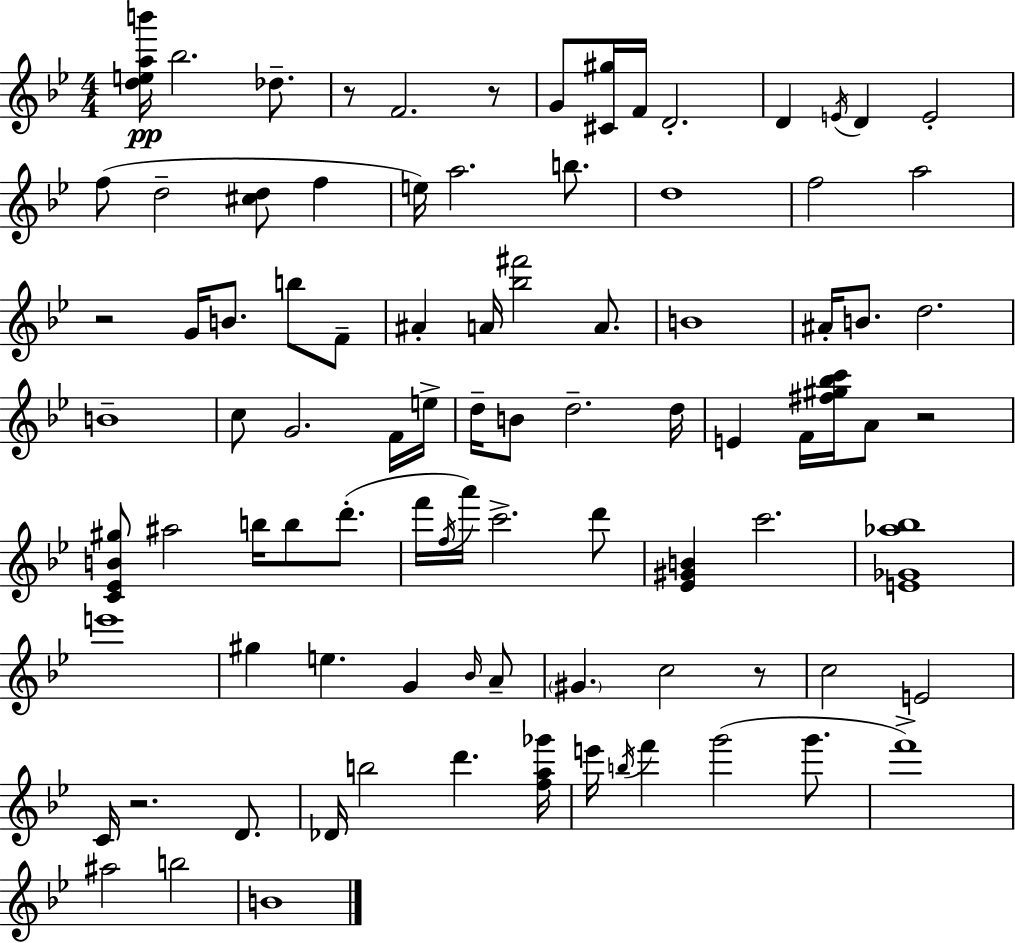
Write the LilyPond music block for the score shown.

{
  \clef treble
  \numericTimeSignature
  \time 4/4
  \key g \minor
  <d'' e'' a'' b'''>16\pp bes''2. des''8.-- | r8 f'2. r8 | g'8 <cis' gis''>16 f'16 d'2.-. | d'4 \acciaccatura { e'16 } d'4 e'2-. | \break f''8( d''2-- <cis'' d''>8 f''4 | e''16) a''2. b''8. | d''1 | f''2 a''2 | \break r2 g'16 b'8. b''8 f'8-- | ais'4-. a'16 <bes'' fis'''>2 a'8. | b'1 | ais'16-. b'8. d''2. | \break b'1-- | c''8 g'2. f'16 e''16-> | d''16-- b'8 d''2.-- d''16 | e'4 f'16 <fis'' gis'' bes'' c'''>16 a'8 r2 | \break <c' ees' b' gis''>8 ais''2 b''16 b''8 d'''8.-.( | f'''16 \acciaccatura { f''16 }) a'''16 c'''2.-> d'''8 | <ees' gis' b'>4 c'''2. | <e' ges' aes'' bes''>1 | \break e'''1 | gis''4 e''4. g'4 \grace { bes'16 } a'8-- | \parenthesize gis'4. c''2 r8 | c''2 e'2 | \break c'16 r2. d'8. | des'16 b''2 d'''4. <f'' a'' ges'''>16 | e'''16 \acciaccatura { b''16 } f'''4 g'''2( g'''8. | f'''1->) | \break ais''2 b''2 | b'1 | \bar "|."
}